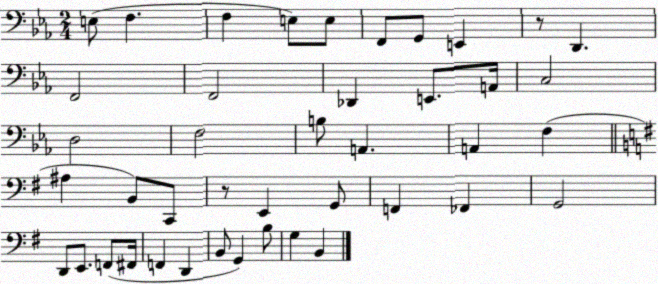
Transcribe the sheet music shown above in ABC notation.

X:1
T:
M:2/4
L:1/8
K:Eb clef=bass
(=E, F,3 | F,2 =E,) =E, | F,, G,, =E,,2 | z D,,3 |
F,,4 | F,,4 | _D,,2 =E,,3/2 =A,,/2 | C,4 |
D,4 | F,4 | =B, =A,,3 | =A,,2 (F,2 ||
K:Em clef=bass
^A,2 B,,) C,, | z E,,2 G,, | =F,,2 _F,,2 | G,,4 |
D,, E,,3/2 (=F,, ^F,,/2 | =F,,2 D,,2 | B,, G,,2) B, | G,2 B,,2 |]